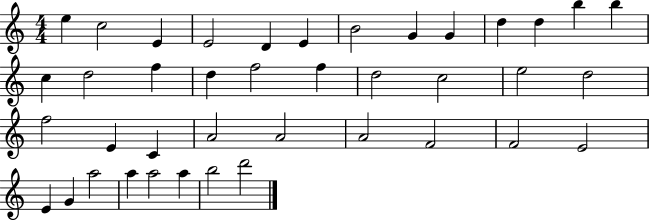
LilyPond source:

{
  \clef treble
  \numericTimeSignature
  \time 4/4
  \key c \major
  e''4 c''2 e'4 | e'2 d'4 e'4 | b'2 g'4 g'4 | d''4 d''4 b''4 b''4 | \break c''4 d''2 f''4 | d''4 f''2 f''4 | d''2 c''2 | e''2 d''2 | \break f''2 e'4 c'4 | a'2 a'2 | a'2 f'2 | f'2 e'2 | \break e'4 g'4 a''2 | a''4 a''2 a''4 | b''2 d'''2 | \bar "|."
}